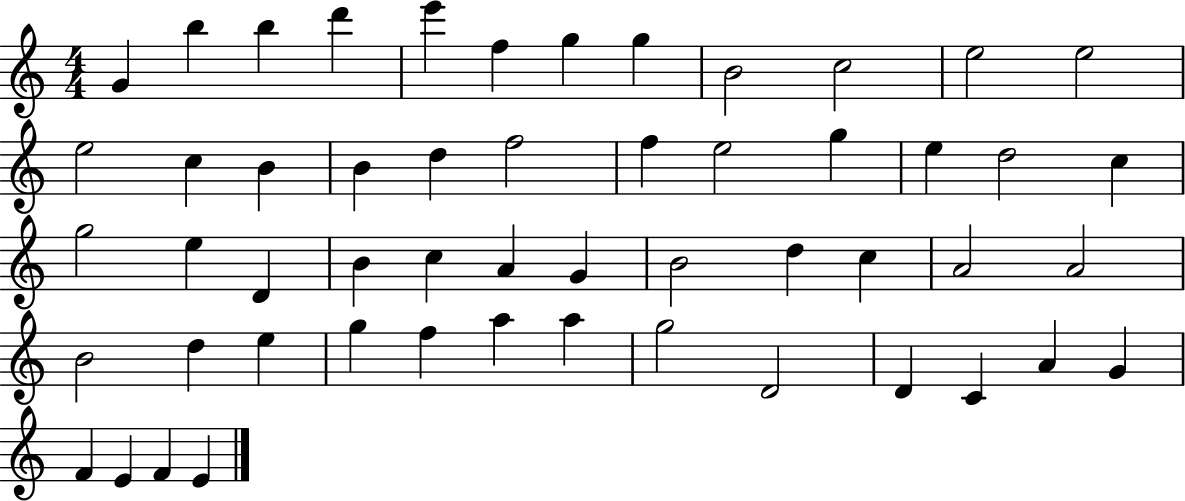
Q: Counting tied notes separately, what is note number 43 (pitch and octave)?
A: A5